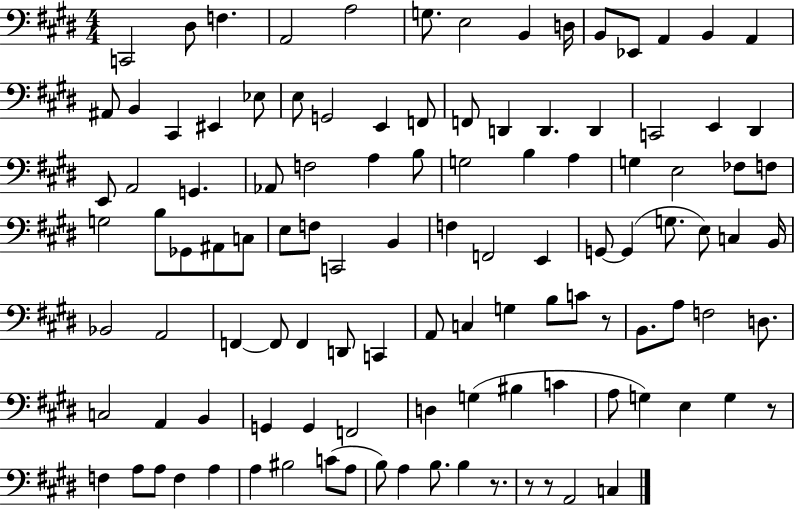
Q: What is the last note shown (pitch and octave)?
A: C3